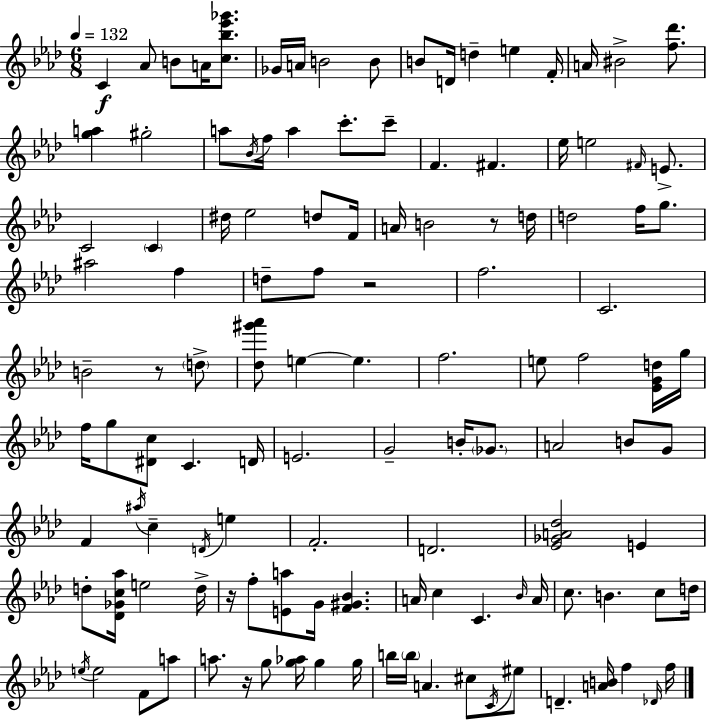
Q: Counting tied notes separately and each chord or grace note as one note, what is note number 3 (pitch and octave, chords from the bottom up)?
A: B4